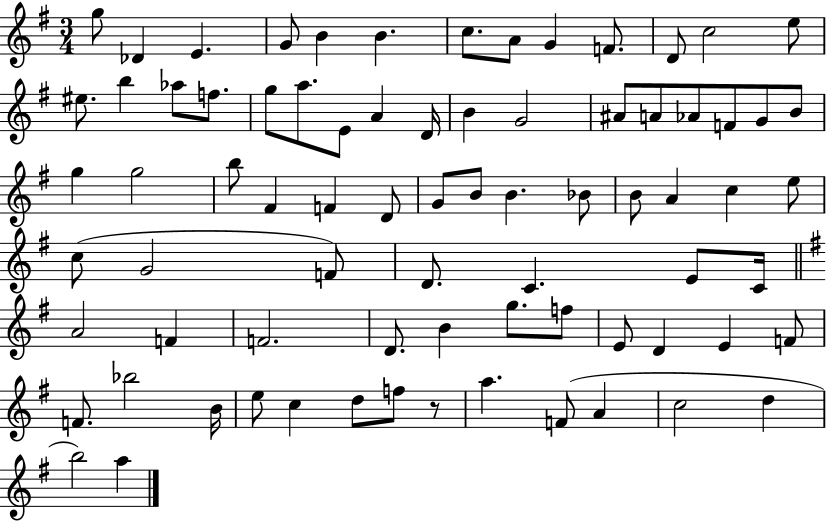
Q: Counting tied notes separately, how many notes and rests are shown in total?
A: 77